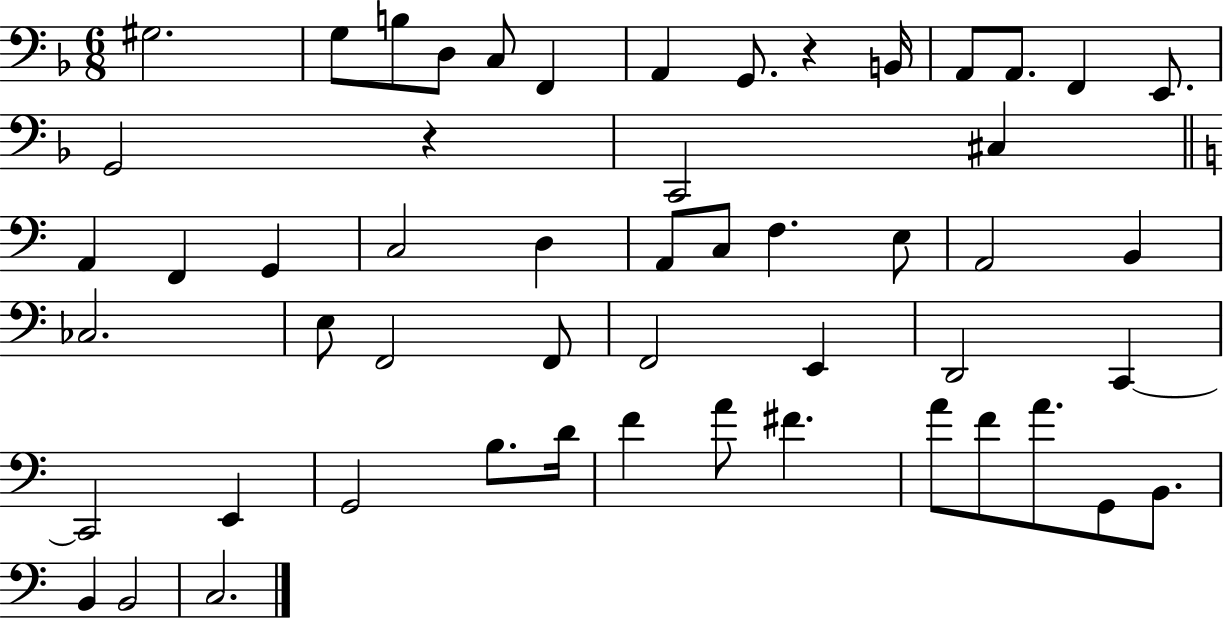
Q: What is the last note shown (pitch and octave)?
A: C3